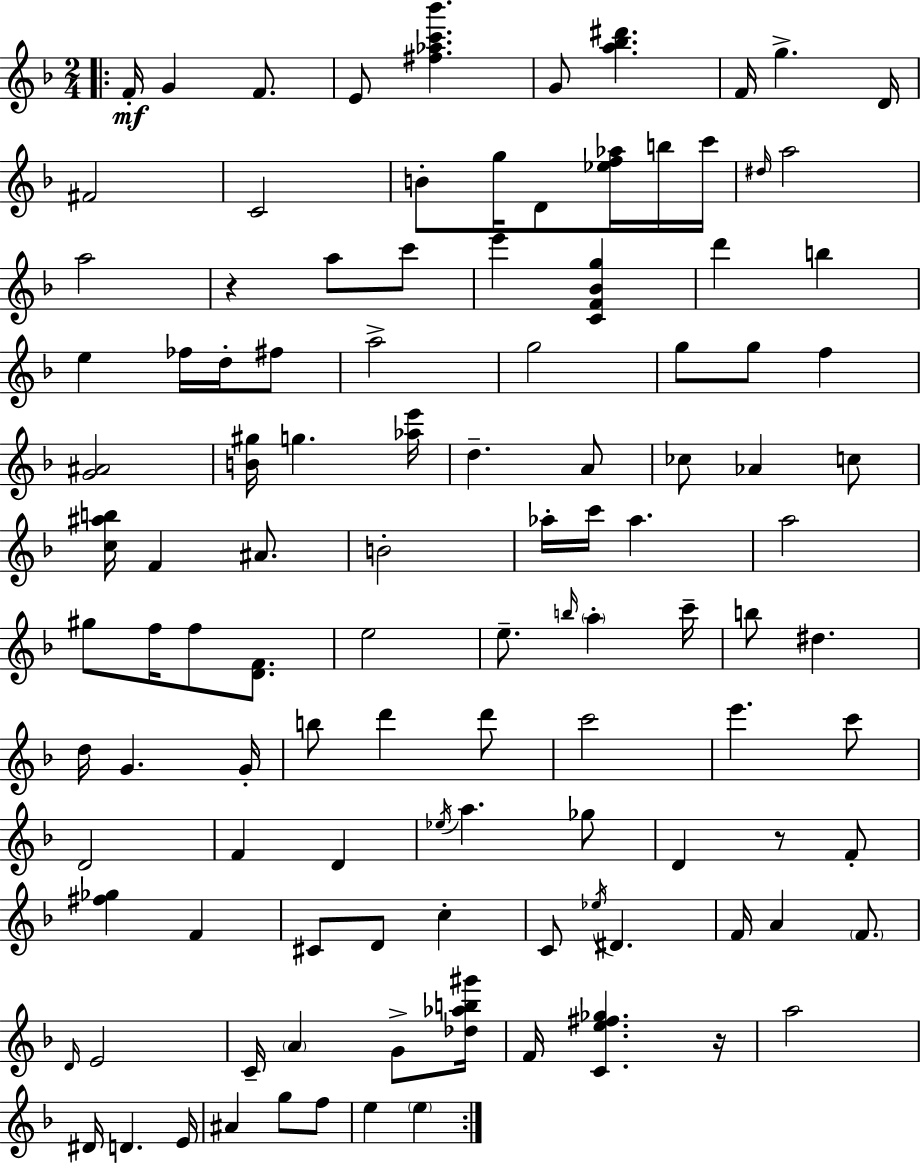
F4/s G4/q F4/e. E4/e [F#5,Ab5,C6,Bb6]/q. G4/e [A5,Bb5,D#6]/q. F4/s G5/q. D4/s F#4/h C4/h B4/e G5/s D4/e [Eb5,F5,Ab5]/s B5/s C6/s {D#5/s} A5/h A5/h R/q A5/e C6/e E6/q [C4,F4,Bb4,G5]/q D6/q B5/q E5/q Fb5/s D5/s F#5/e A5/h G5/h G5/e G5/e F5/q [G4,A#4]/h [B4,G#5]/s G5/q. [Ab5,E6]/s D5/q. A4/e Cb5/e Ab4/q C5/e [C5,A#5,B5]/s F4/q A#4/e. B4/h Ab5/s C6/s Ab5/q. A5/h G#5/e F5/s F5/e [D4,F4]/e. E5/h E5/e. {B5/s} A5/q C6/s B5/e D#5/q. D5/s G4/q. G4/s B5/e D6/q D6/e C6/h E6/q. C6/e D4/h F4/q D4/q {Eb5/s} A5/q. Gb5/e D4/q R/e F4/e [F#5,Gb5]/q F4/q C#4/e D4/e C5/q C4/e {Eb5/s} D#4/q. F4/s A4/q F4/e. {D4/s} E4/h C4/s A4/q G4/e [Db5,Ab5,B5,G#6]/s F4/s [C4,E5,F#5,Gb5]/q. R/s A5/h D#4/s D4/q. E4/s A#4/q G5/e F5/e E5/q E5/q